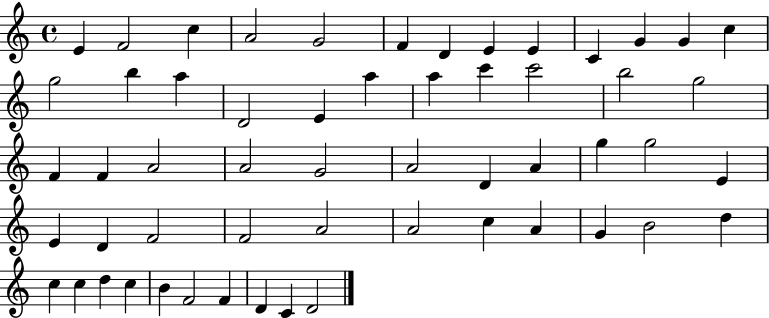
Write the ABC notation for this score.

X:1
T:
M:C
L:1/8
K:C
E2 F4 c2 | A4 G4 | F2 D2 E2 E2 | C2 G2 G2 c2 |
g4 b2 a2 | D4 E2 a2 | a2 c'2 c'4 | b4 g4 |
F2 F2 A4 | A4 G4 | A4 D2 A2 | g2 g4 E2 |
E2 D2 F4 | F4 A4 | A4 c2 A2 | G2 B4 d2 |
c2 c2 d2 c2 | B2 F4 F2 | D2 C2 D4 |]